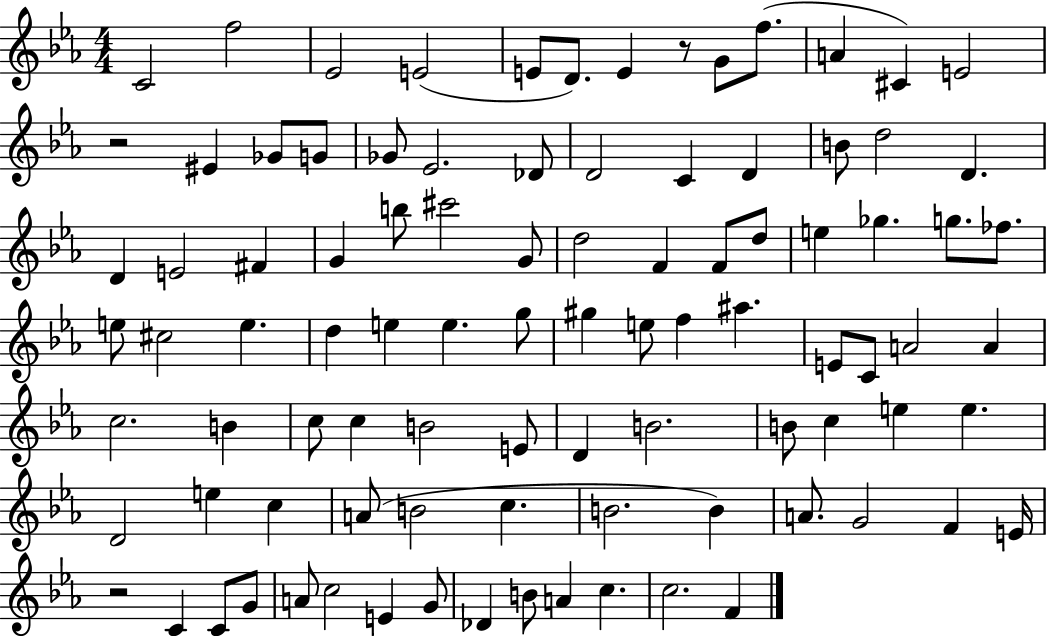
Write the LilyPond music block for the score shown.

{
  \clef treble
  \numericTimeSignature
  \time 4/4
  \key ees \major
  c'2 f''2 | ees'2 e'2( | e'8 d'8.) e'4 r8 g'8 f''8.( | a'4 cis'4) e'2 | \break r2 eis'4 ges'8 g'8 | ges'8 ees'2. des'8 | d'2 c'4 d'4 | b'8 d''2 d'4. | \break d'4 e'2 fis'4 | g'4 b''8 cis'''2 g'8 | d''2 f'4 f'8 d''8 | e''4 ges''4. g''8. fes''8. | \break e''8 cis''2 e''4. | d''4 e''4 e''4. g''8 | gis''4 e''8 f''4 ais''4. | e'8 c'8 a'2 a'4 | \break c''2. b'4 | c''8 c''4 b'2 e'8 | d'4 b'2. | b'8 c''4 e''4 e''4. | \break d'2 e''4 c''4 | a'8( b'2 c''4. | b'2. b'4) | a'8. g'2 f'4 e'16 | \break r2 c'4 c'8 g'8 | a'8 c''2 e'4 g'8 | des'4 b'8 a'4 c''4. | c''2. f'4 | \break \bar "|."
}